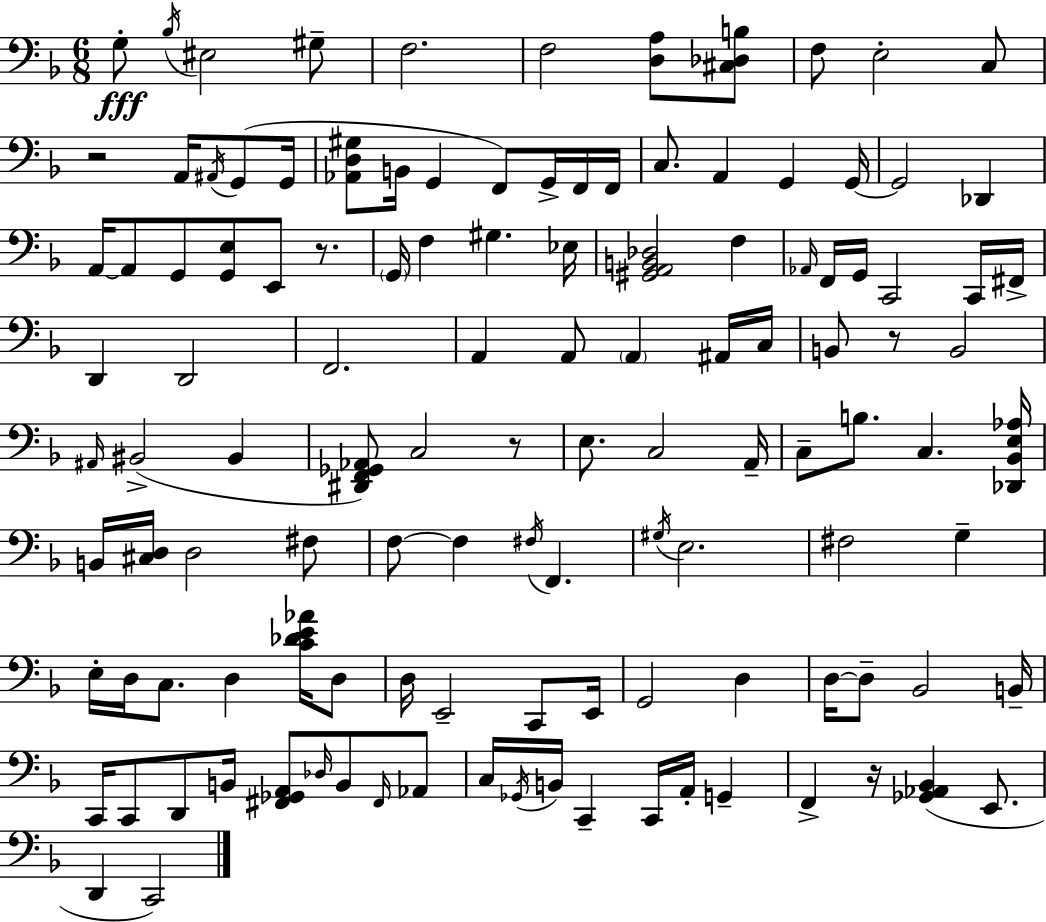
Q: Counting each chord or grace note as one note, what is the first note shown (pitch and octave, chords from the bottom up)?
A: G3